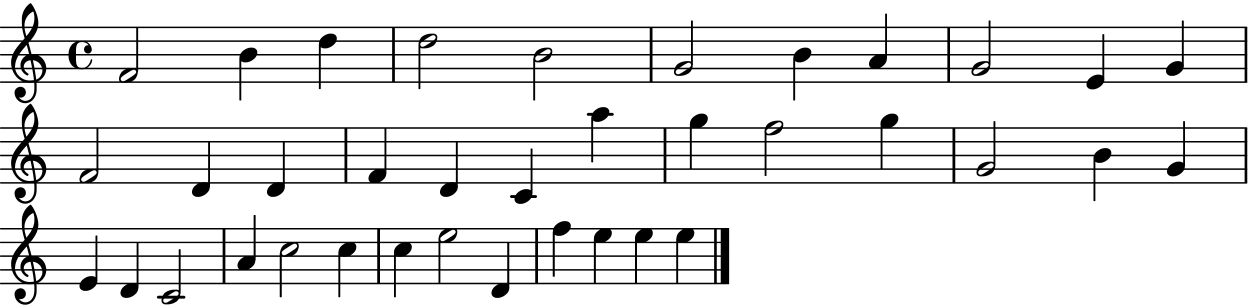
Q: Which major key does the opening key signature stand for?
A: C major